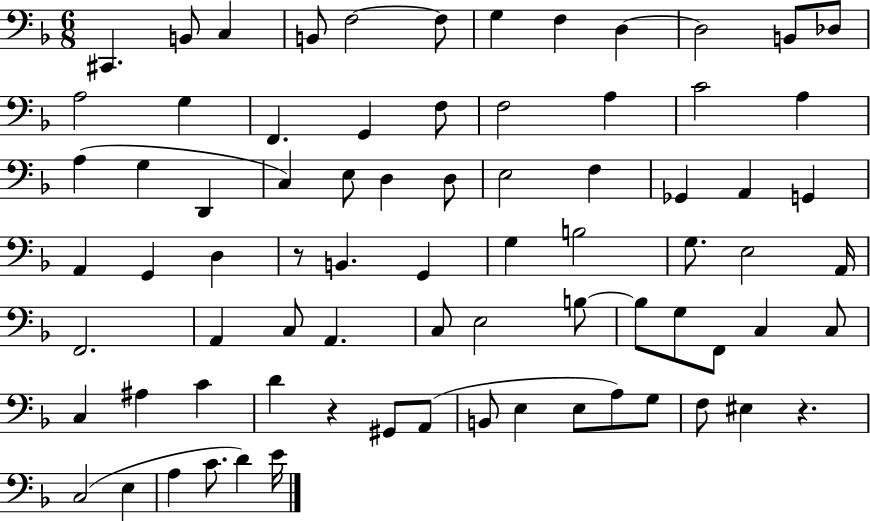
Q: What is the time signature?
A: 6/8